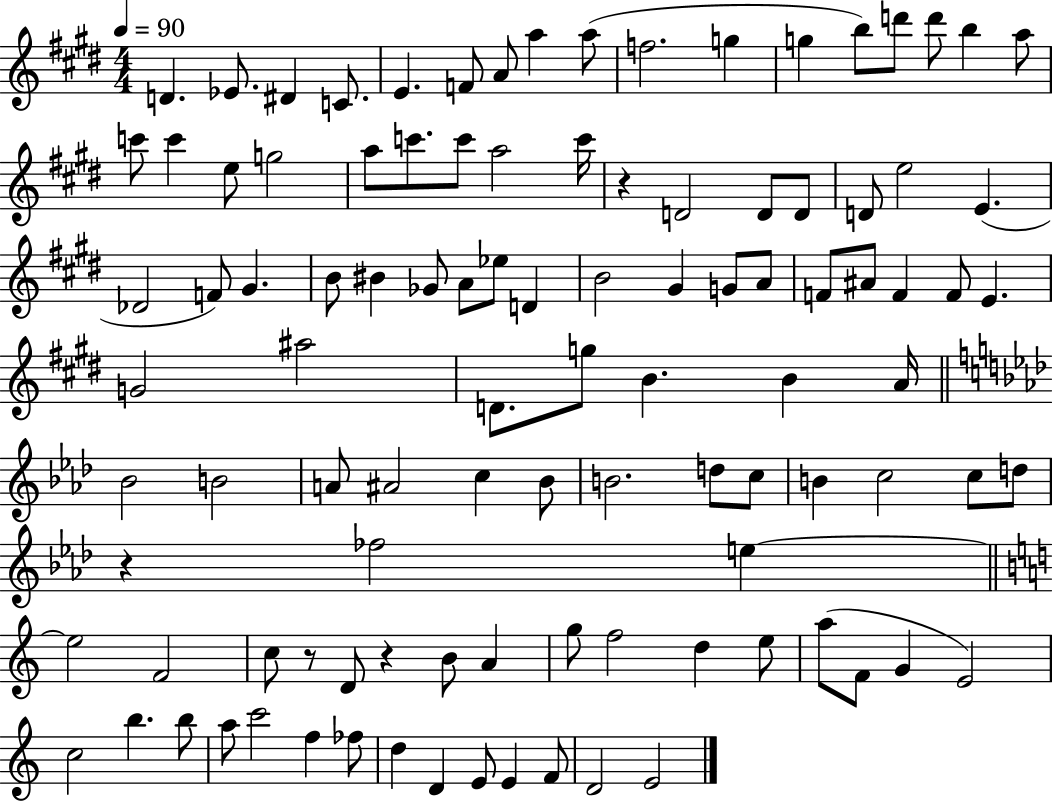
{
  \clef treble
  \numericTimeSignature
  \time 4/4
  \key e \major
  \tempo 4 = 90
  d'4. ees'8. dis'4 c'8. | e'4. f'8 a'8 a''4 a''8( | f''2. g''4 | g''4 b''8) d'''8 d'''8 b''4 a''8 | \break c'''8 c'''4 e''8 g''2 | a''8 c'''8. c'''8 a''2 c'''16 | r4 d'2 d'8 d'8 | d'8 e''2 e'4.( | \break des'2 f'8) gis'4. | b'8 bis'4 ges'8 a'8 ees''8 d'4 | b'2 gis'4 g'8 a'8 | f'8 ais'8 f'4 f'8 e'4. | \break g'2 ais''2 | d'8. g''8 b'4. b'4 a'16 | \bar "||" \break \key aes \major bes'2 b'2 | a'8 ais'2 c''4 bes'8 | b'2. d''8 c''8 | b'4 c''2 c''8 d''8 | \break r4 fes''2 e''4~ | \bar "||" \break \key c \major e''2 f'2 | c''8 r8 d'8 r4 b'8 a'4 | g''8 f''2 d''4 e''8 | a''8( f'8 g'4 e'2) | \break c''2 b''4. b''8 | a''8 c'''2 f''4 fes''8 | d''4 d'4 e'8 e'4 f'8 | d'2 e'2 | \break \bar "|."
}